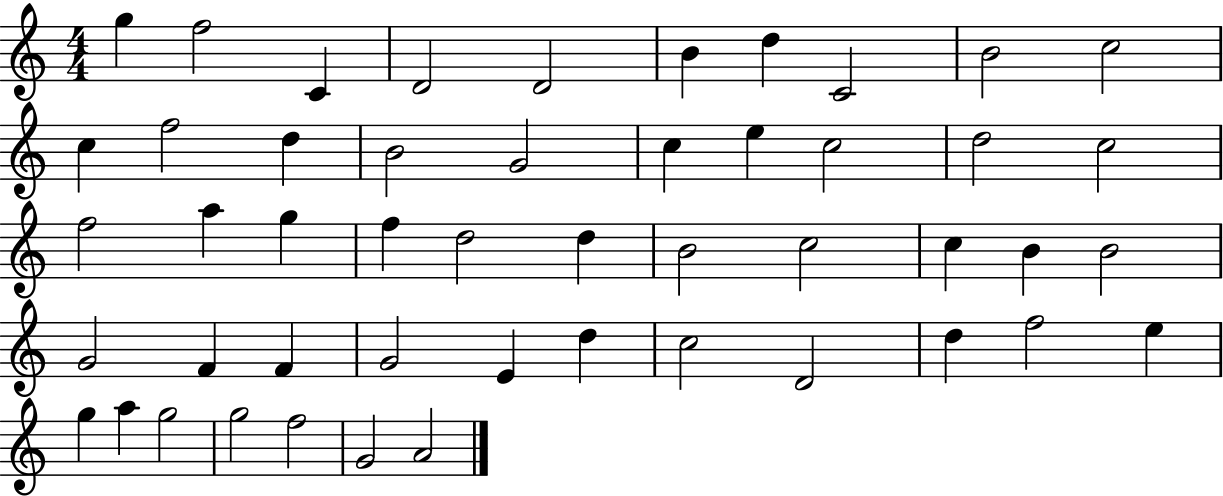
X:1
T:
M:4/4
L:1/8
K:C
g2 f4 C2 | D4 D4 | B2 d2 C4 | B4 c4 |
c2 f4 d2 | B4 G4 | c2 e2 c4 | d4 c4 |
f4 a2 g2 | f2 d4 d2 | B4 c4 | c2 B2 B4 |
G4 F2 F2 | G4 E2 d2 | c4 D4 | d2 f4 e2 |
g2 a2 g4 | g4 f4 | G4 A4 |]